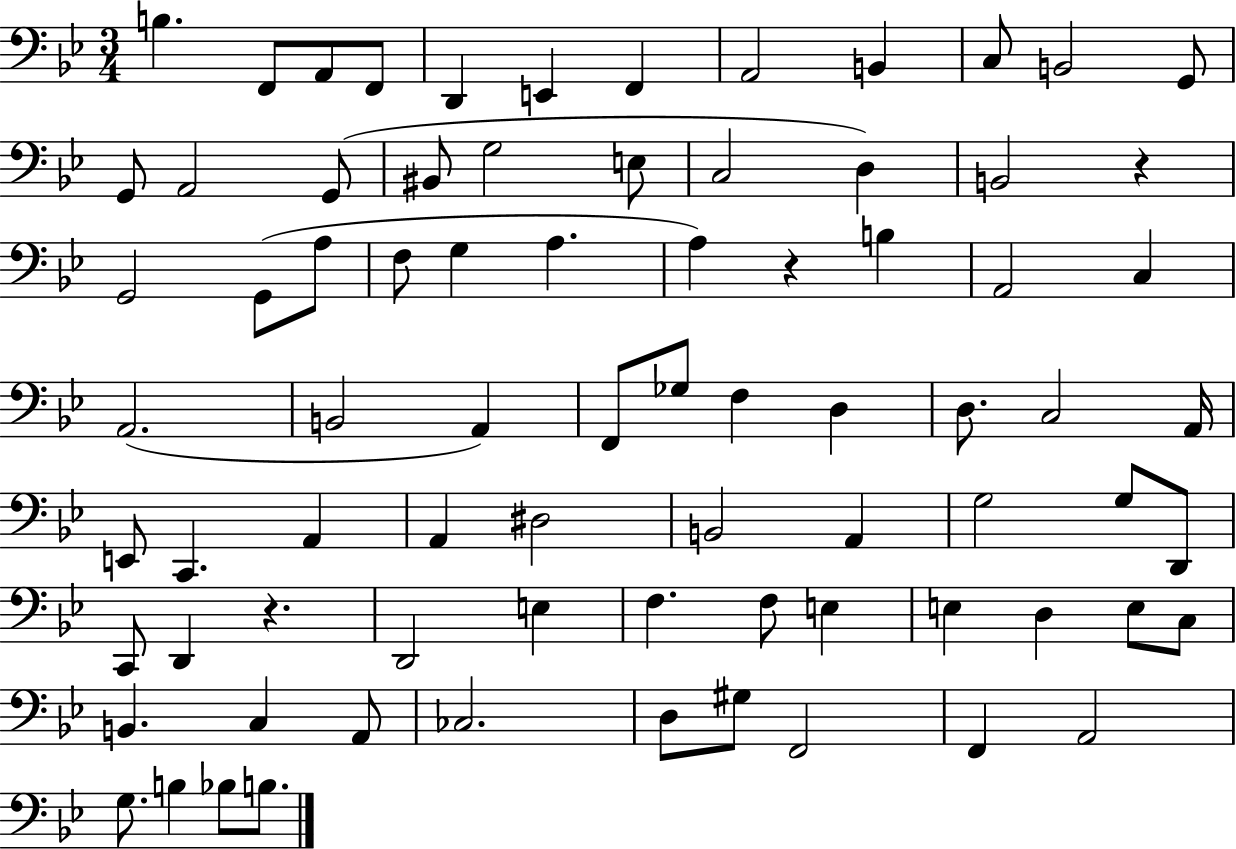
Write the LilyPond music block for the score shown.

{
  \clef bass
  \numericTimeSignature
  \time 3/4
  \key bes \major
  b4. f,8 a,8 f,8 | d,4 e,4 f,4 | a,2 b,4 | c8 b,2 g,8 | \break g,8 a,2 g,8( | bis,8 g2 e8 | c2 d4) | b,2 r4 | \break g,2 g,8( a8 | f8 g4 a4. | a4) r4 b4 | a,2 c4 | \break a,2.( | b,2 a,4) | f,8 ges8 f4 d4 | d8. c2 a,16 | \break e,8 c,4. a,4 | a,4 dis2 | b,2 a,4 | g2 g8 d,8 | \break c,8 d,4 r4. | d,2 e4 | f4. f8 e4 | e4 d4 e8 c8 | \break b,4. c4 a,8 | ces2. | d8 gis8 f,2 | f,4 a,2 | \break g8. b4 bes8 b8. | \bar "|."
}